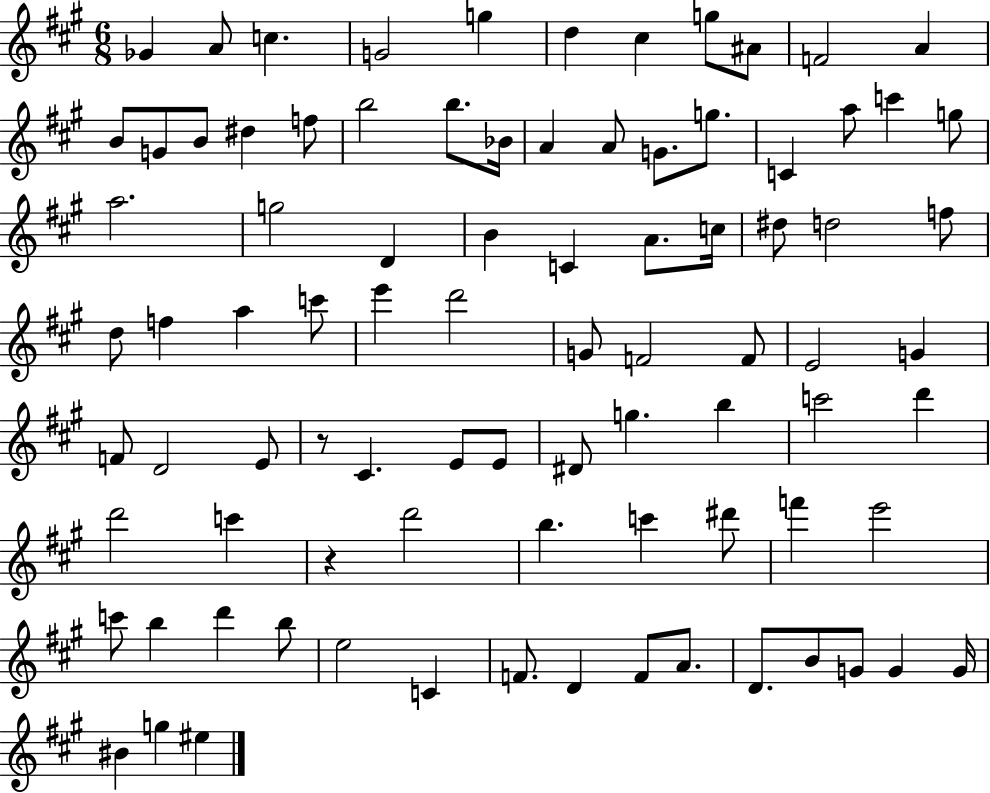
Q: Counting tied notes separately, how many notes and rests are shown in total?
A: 87